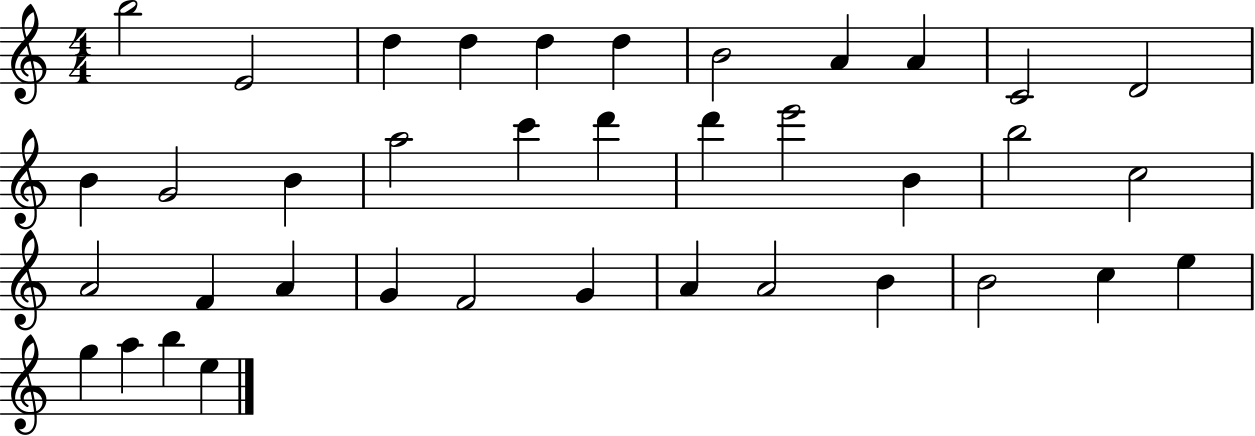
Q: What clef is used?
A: treble